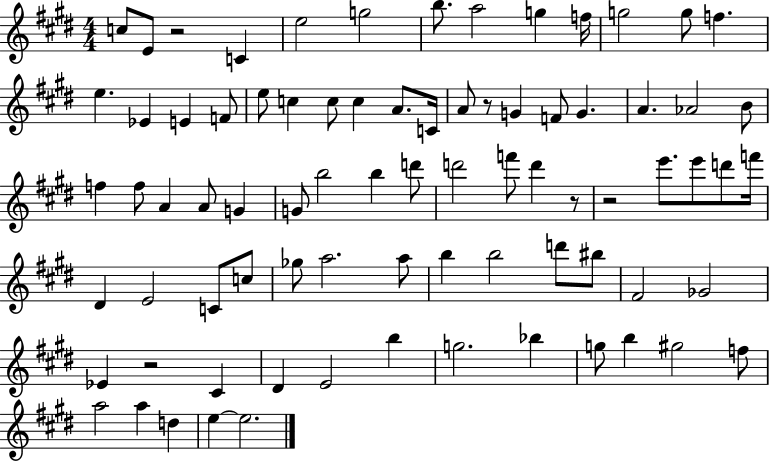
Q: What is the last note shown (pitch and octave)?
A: E5